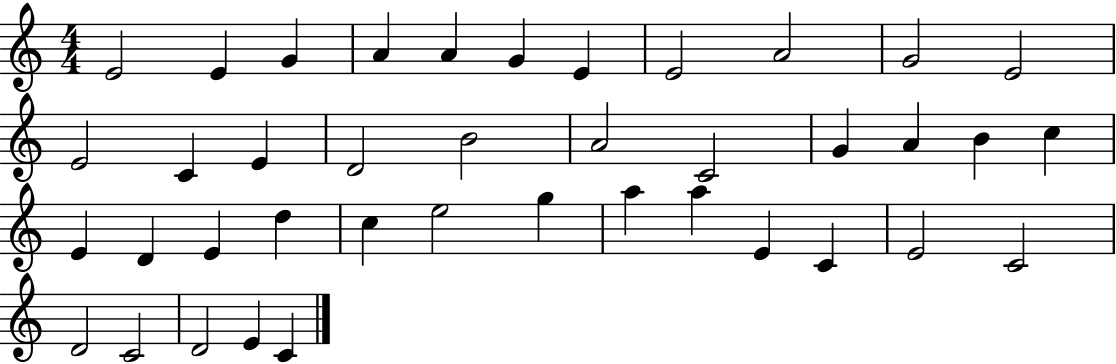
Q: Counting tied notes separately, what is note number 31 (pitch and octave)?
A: A5